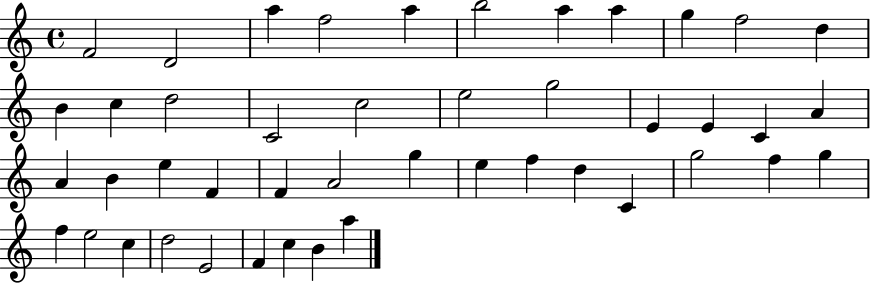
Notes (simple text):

F4/h D4/h A5/q F5/h A5/q B5/h A5/q A5/q G5/q F5/h D5/q B4/q C5/q D5/h C4/h C5/h E5/h G5/h E4/q E4/q C4/q A4/q A4/q B4/q E5/q F4/q F4/q A4/h G5/q E5/q F5/q D5/q C4/q G5/h F5/q G5/q F5/q E5/h C5/q D5/h E4/h F4/q C5/q B4/q A5/q